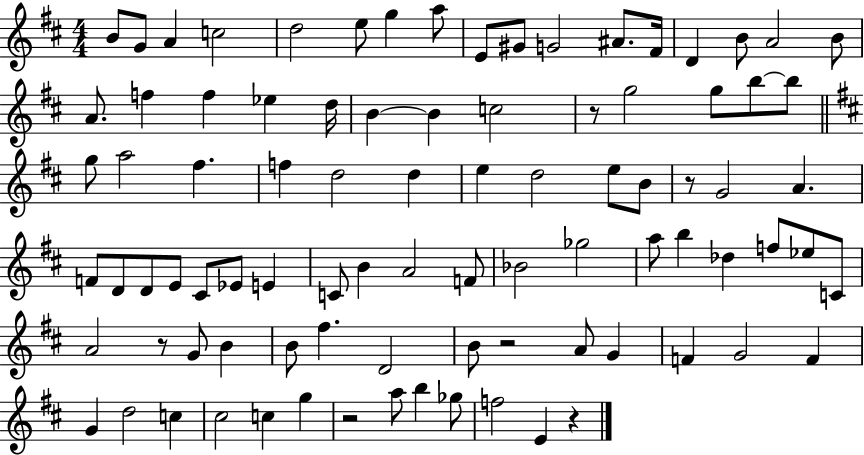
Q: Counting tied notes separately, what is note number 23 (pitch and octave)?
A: B4